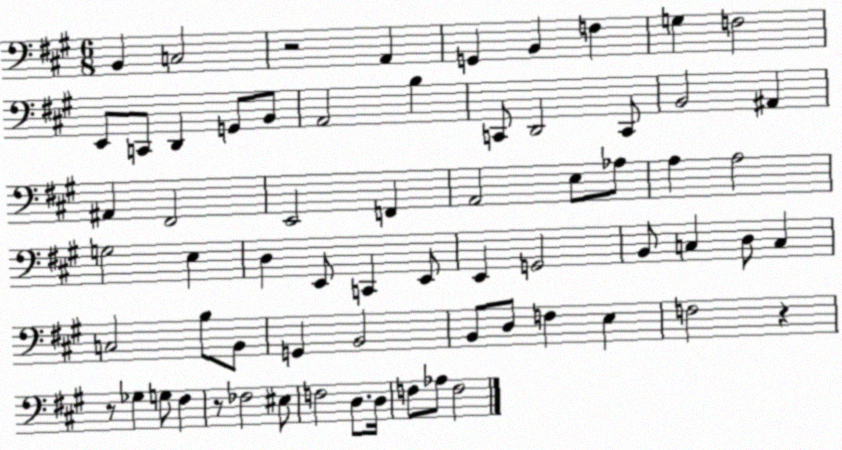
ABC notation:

X:1
T:
M:6/8
L:1/8
K:A clef=bass
B,,2 =C,4 | z4 A,,2 | =G,,2 B,,2 =F,2 | =G,2 =F,4 |
E,, =C,, D,,2 =G,, B,, | A,,4 B,2 | =C,, D,,4 =C,, | B,,4 ^A,,2 |
^A,,2 F,,4 | E,,4 =F,,2 | A,,4 E, _A, | A,2 A,4 |
=G,4 E,2 | D,2 E,, =C,,2 E,, | E,,2 =G,,4 | B,, =C,2 D, =C,2 |
=C,4 B, B,, | =G,,2 B,,4 | B,, D, =F,2 E,2 | =F,4 z2 |
z _G,2 =G, F,2 | z _F,4 ^E, | =F,4 D,3/2 D,/2 | =F, _A, =F,4 |]